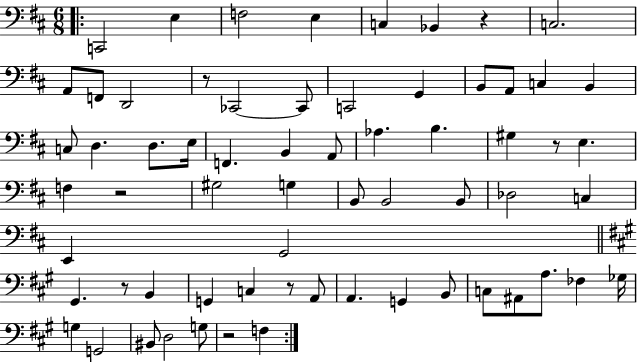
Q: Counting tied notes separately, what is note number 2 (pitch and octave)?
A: E3